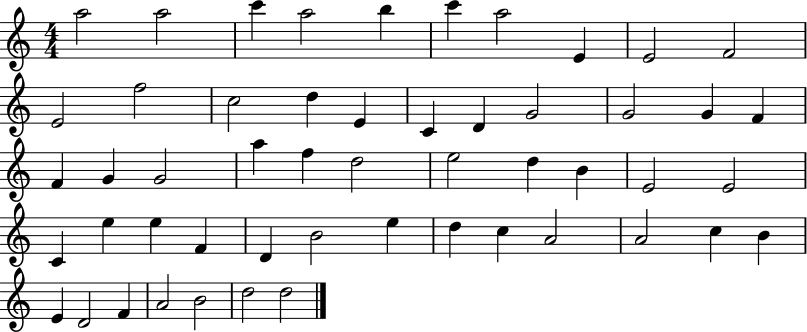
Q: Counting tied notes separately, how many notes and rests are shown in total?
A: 52